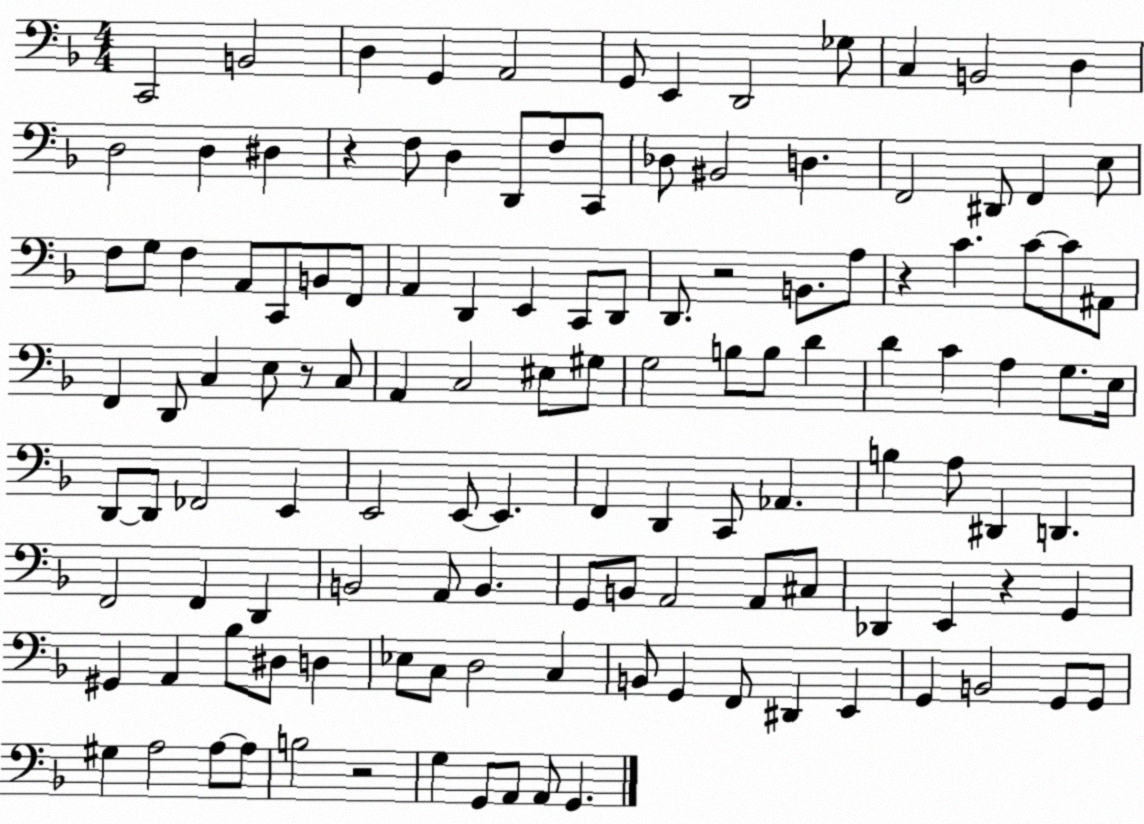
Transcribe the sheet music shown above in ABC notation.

X:1
T:
M:4/4
L:1/8
K:F clef=bass
C,,4 =B,,4 | D,2 G,,2 A,,4 | G,, E,,2 D,,4 _G, | C,2 =B,,4 D,2 |
D,4 D,2 ^D,2 | z2 F, D,2 D,, F, C,, | _D, ^B,,4 =D,3 | F,,4 ^D,, F,,2 E, |
F, G, F,2 A,, C,, =B,, F,, | A,,2 D,,2 E,,2 C,, D,, | D,,3/2 z4 =B,,3/2 A, | z2 C3 C- C ^A,, |
F,,2 D,, C,2 E, z C, | A,,2 C,4 ^E, ^G, | G,4 =B, =B, D2 | D2 C2 A,2 G,3/2 E,/2 |
D,,- D,, _F,,4 E,,2 | E,,4 E,,- E,,3 | F,,2 D,,2 C,, _A,,3 | =B,2 A, ^D,,2 =D,,3 |
F,,4 F,,2 D,,2 | =B,,4 A,, =B,,3 | G,, =B,, A,,4 A,, ^C, | _D,,2 E,,2 z2 G,,2 |
^G,,2 A,,2 B, ^D, =D,2 | _E, C, D,4 C,2 | =B,, G,,2 F,, ^D,,2 E,,2 | G,,2 =B,,4 G,, G,, |
^G,2 A,4 A,- A, | =B,4 z4 | G,2 G,, A,, A,, G,,3 |]